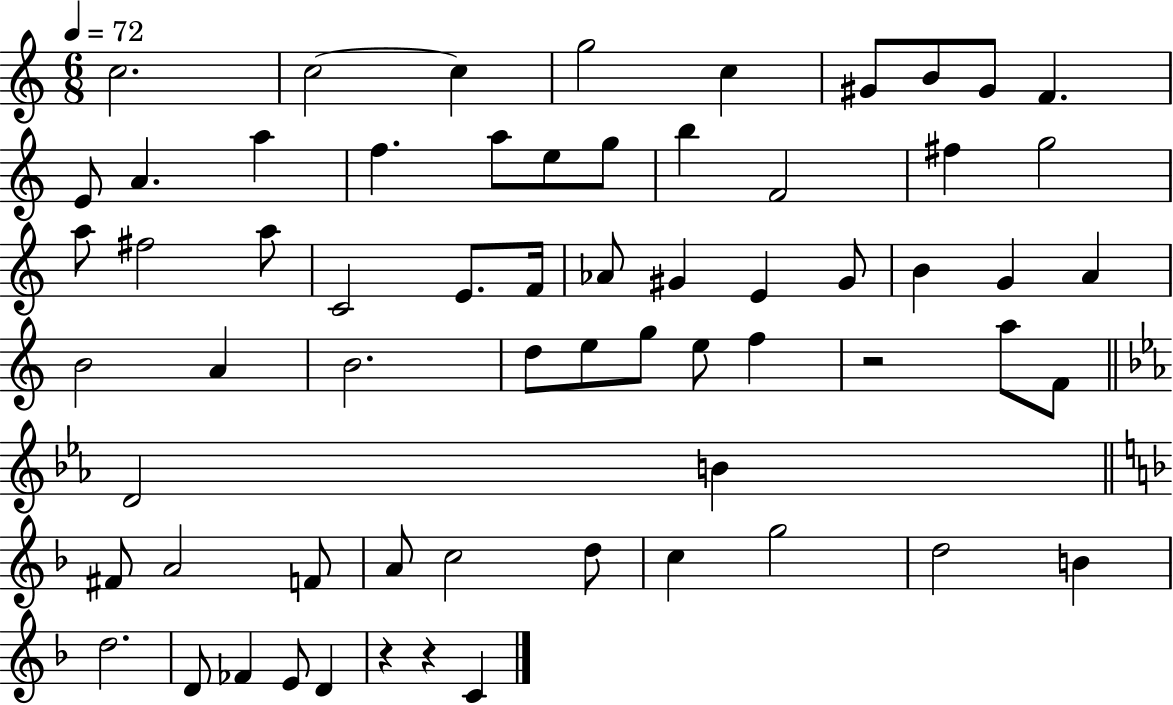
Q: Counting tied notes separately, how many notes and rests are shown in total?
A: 64